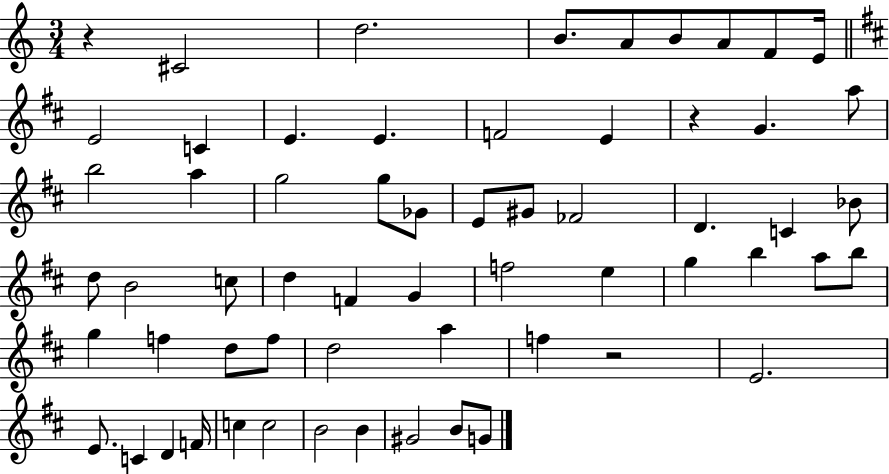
{
  \clef treble
  \numericTimeSignature
  \time 3/4
  \key c \major
  r4 cis'2 | d''2. | b'8. a'8 b'8 a'8 f'8 e'16 | \bar "||" \break \key b \minor e'2 c'4 | e'4. e'4. | f'2 e'4 | r4 g'4. a''8 | \break b''2 a''4 | g''2 g''8 ges'8 | e'8 gis'8 fes'2 | d'4. c'4 bes'8 | \break d''8 b'2 c''8 | d''4 f'4 g'4 | f''2 e''4 | g''4 b''4 a''8 b''8 | \break g''4 f''4 d''8 f''8 | d''2 a''4 | f''4 r2 | e'2. | \break e'8. c'4 d'4 f'16 | c''4 c''2 | b'2 b'4 | gis'2 b'8 g'8 | \break \bar "|."
}